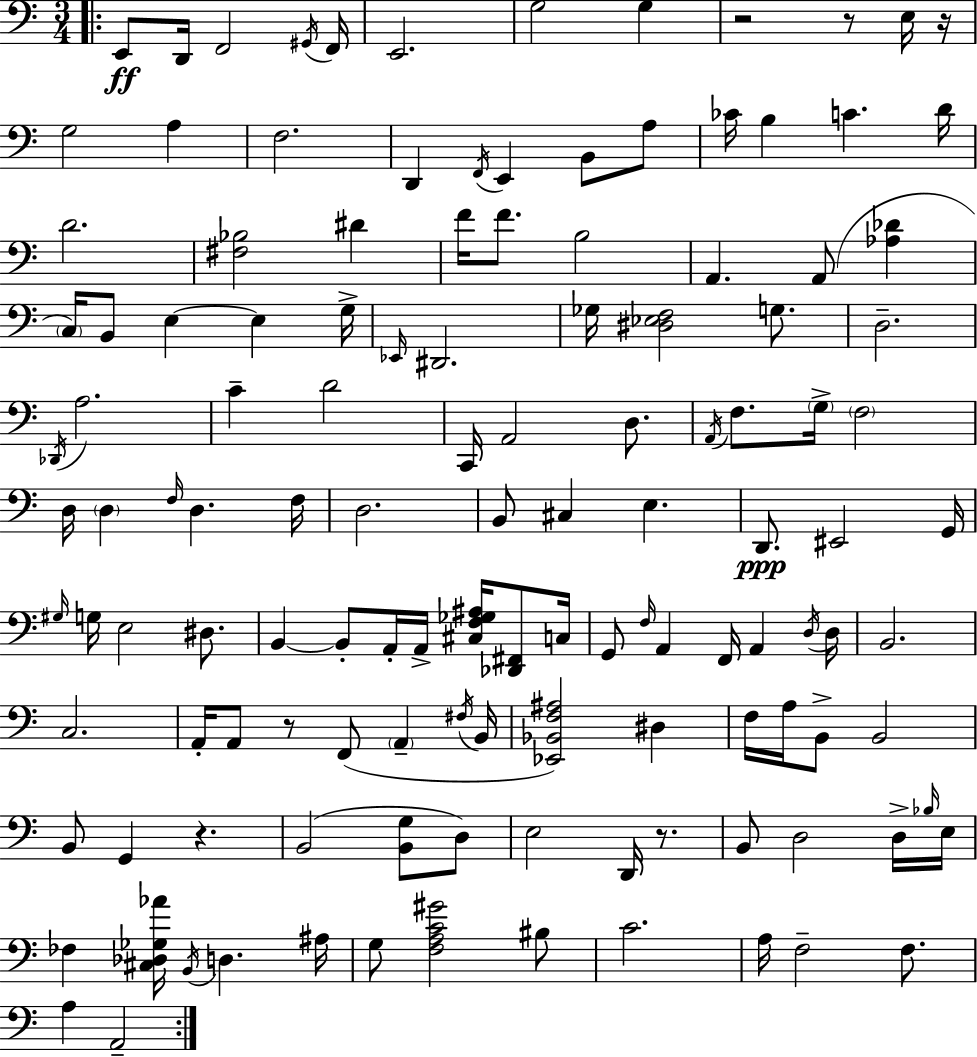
E2/e D2/s F2/h {G#2/s} F2/s E2/h. G3/h G3/q R/h R/e E3/s R/s G3/h A3/q F3/h. D2/q {F2/s} E2/q B2/e A3/e Cb4/s B3/q C4/q. D4/s D4/h. [F#3,Bb3]/h D#4/q F4/s F4/e. B3/h A2/q. A2/e [Ab3,Db4]/q C3/s B2/e E3/q E3/q G3/s {Eb2/s} D#2/h. Gb3/s [D#3,Eb3,F3]/h G3/e. D3/h. {Db2/s} A3/h. C4/q D4/h C2/s A2/h D3/e. {A2/s} F3/e. G3/s F3/h D3/s D3/q {F3/s} D3/q. F3/s D3/h. B2/e C#3/q E3/q. D2/e. E#2/h G2/s {G#3/s} G3/s E3/h D#3/e. B2/q B2/e A2/s A2/s [C#3,F3,Gb3,A#3]/s [Db2,F#2]/e C3/s G2/e {F3/s} A2/q F2/s A2/q {D3/s} D3/s B2/h. C3/h. A2/s A2/e R/e F2/e A2/q {F#3/s} B2/s [Eb2,Bb2,F3,A#3]/h D#3/q F3/s A3/s B2/e B2/h B2/e G2/q R/q. B2/h [B2,G3]/e D3/e E3/h D2/s R/e. B2/e D3/h D3/s {Bb3/s} E3/s Fb3/q [C#3,Db3,Gb3,Ab4]/s {B2/s} D3/q. A#3/s G3/e [F3,A3,C4,G#4]/h B#3/e C4/h. A3/s F3/h F3/e. A3/q A2/h